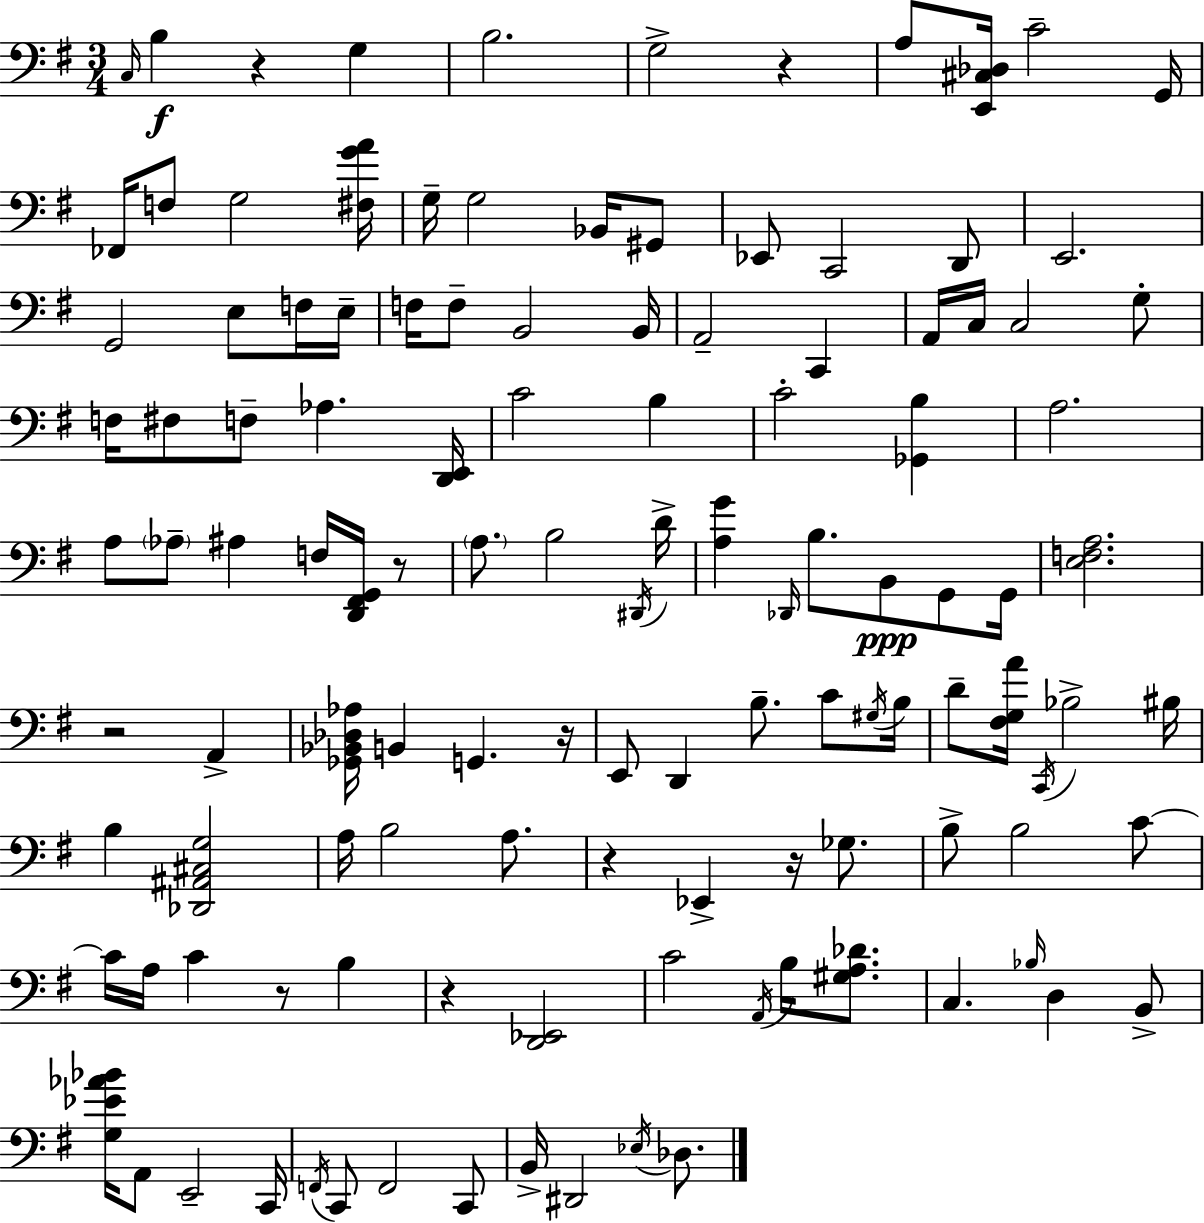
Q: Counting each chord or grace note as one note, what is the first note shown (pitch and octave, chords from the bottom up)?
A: C3